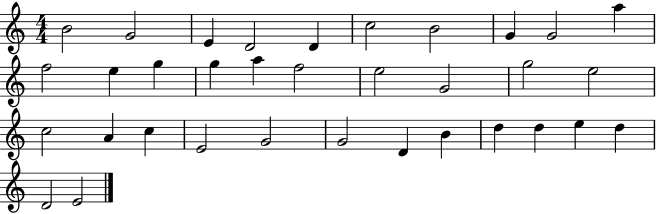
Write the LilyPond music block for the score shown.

{
  \clef treble
  \numericTimeSignature
  \time 4/4
  \key c \major
  b'2 g'2 | e'4 d'2 d'4 | c''2 b'2 | g'4 g'2 a''4 | \break f''2 e''4 g''4 | g''4 a''4 f''2 | e''2 g'2 | g''2 e''2 | \break c''2 a'4 c''4 | e'2 g'2 | g'2 d'4 b'4 | d''4 d''4 e''4 d''4 | \break d'2 e'2 | \bar "|."
}